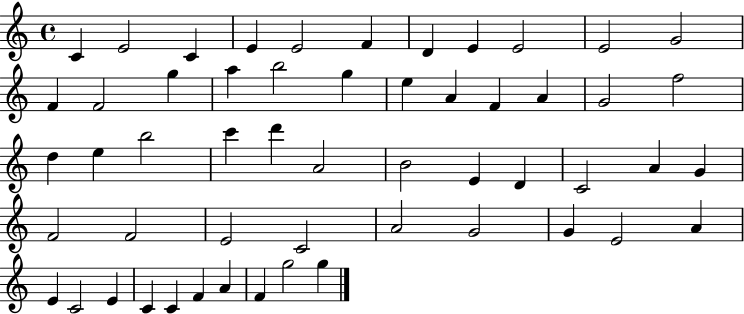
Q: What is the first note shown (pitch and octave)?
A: C4